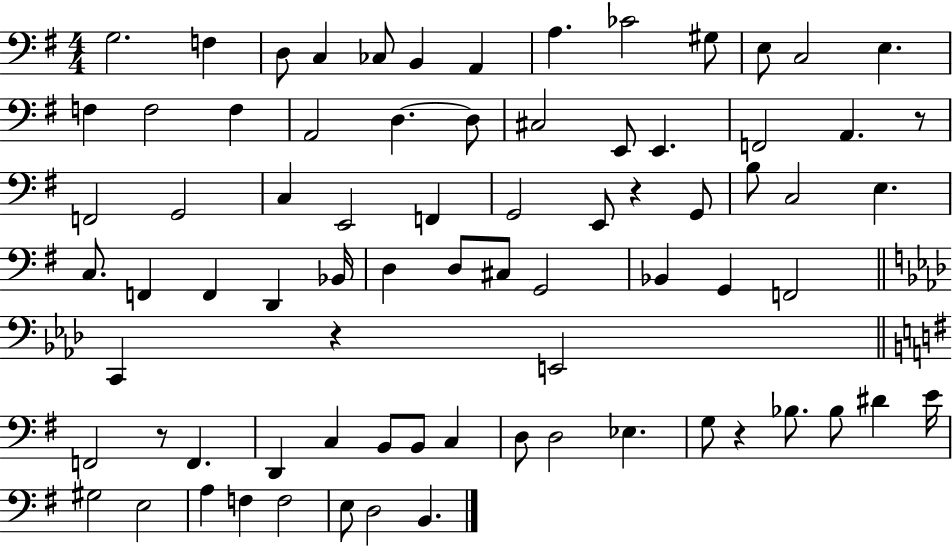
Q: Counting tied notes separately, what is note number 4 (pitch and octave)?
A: C3